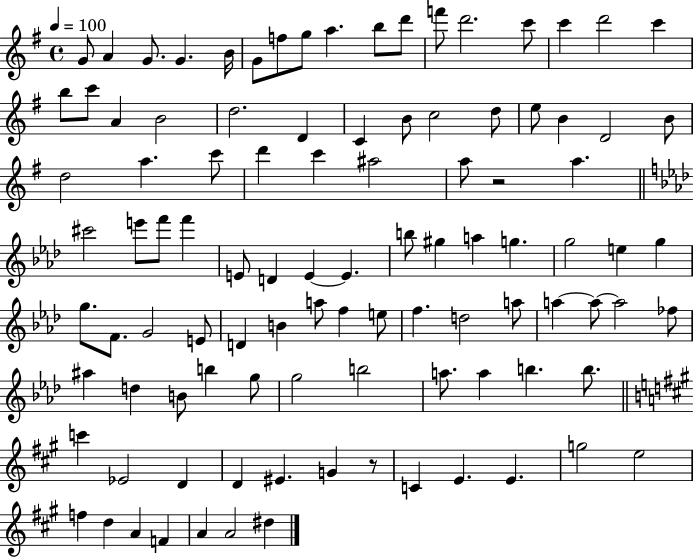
{
  \clef treble
  \time 4/4
  \defaultTimeSignature
  \key g \major
  \tempo 4 = 100
  g'8 a'4 g'8. g'4. b'16 | g'8 f''8 g''8 a''4. b''8 d'''8 | f'''8 d'''2. c'''8 | c'''4 d'''2 c'''4 | \break b''8 c'''8 a'4 b'2 | d''2. d'4 | c'4 b'8 c''2 d''8 | e''8 b'4 d'2 b'8 | \break d''2 a''4. c'''8 | d'''4 c'''4 ais''2 | a''8 r2 a''4. | \bar "||" \break \key aes \major cis'''2 e'''8 f'''8 f'''4 | e'8 d'4 e'4~ e'4. | b''8 gis''4 a''4 g''4. | g''2 e''4 g''4 | \break g''8. f'8. g'2 e'8 | d'4 b'4 a''8 f''4 e''8 | f''4. d''2 a''8 | a''4~ a''8~ a''2 fes''8 | \break ais''4 d''4 b'8 b''4 g''8 | g''2 b''2 | a''8. a''4 b''4. b''8. | \bar "||" \break \key a \major c'''4 ees'2 d'4 | d'4 eis'4. g'4 r8 | c'4 e'4. e'4. | g''2 e''2 | \break f''4 d''4 a'4 f'4 | a'4 a'2 dis''4 | \bar "|."
}